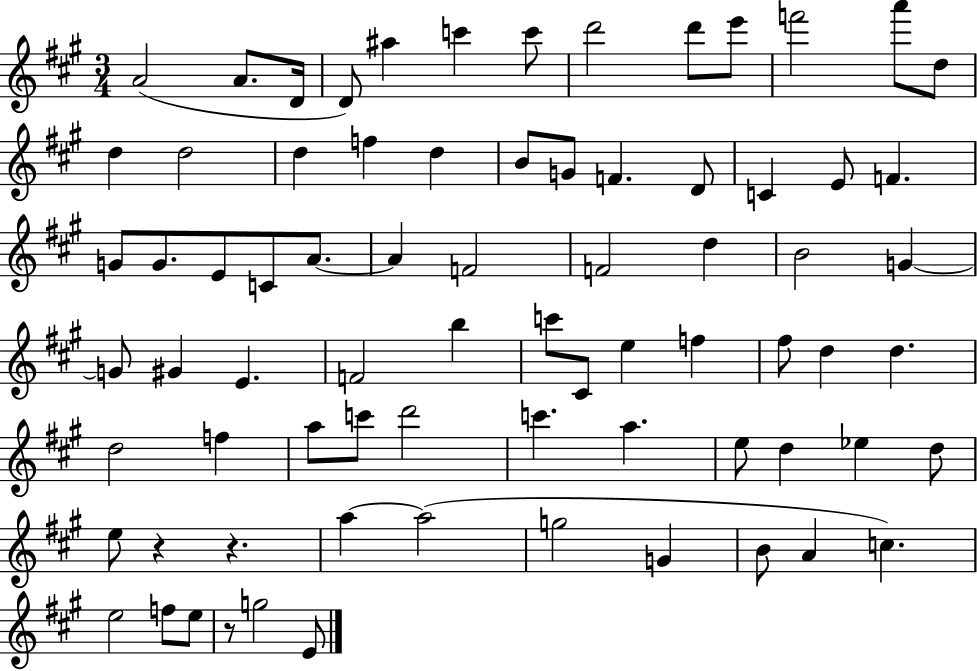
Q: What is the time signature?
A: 3/4